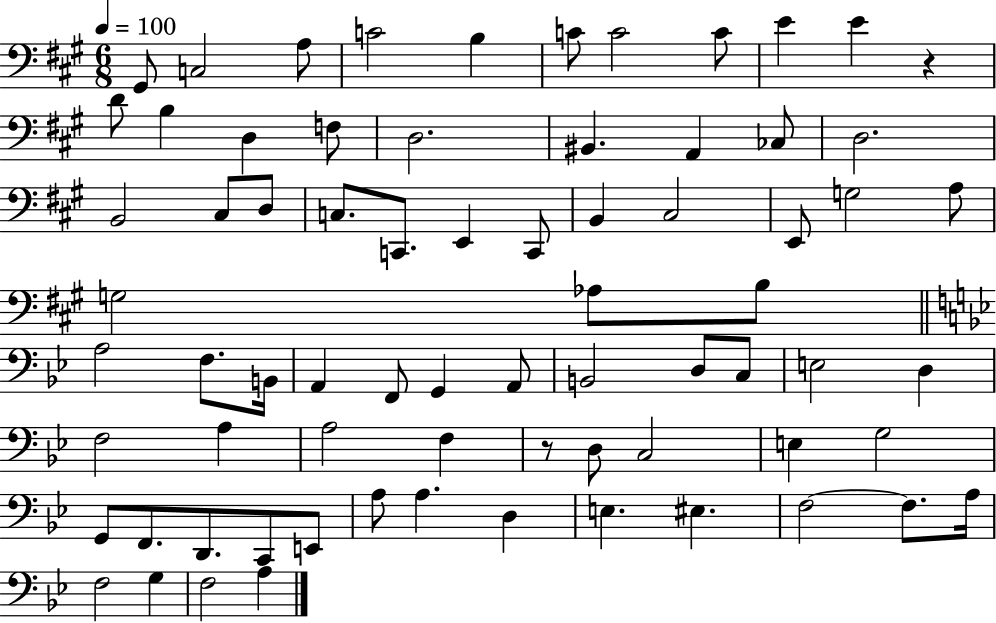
G#2/e C3/h A3/e C4/h B3/q C4/e C4/h C4/e E4/q E4/q R/q D4/e B3/q D3/q F3/e D3/h. B#2/q. A2/q Cb3/e D3/h. B2/h C#3/e D3/e C3/e. C2/e. E2/q C2/e B2/q C#3/h E2/e G3/h A3/e G3/h Ab3/e B3/e A3/h F3/e. B2/s A2/q F2/e G2/q A2/e B2/h D3/e C3/e E3/h D3/q F3/h A3/q A3/h F3/q R/e D3/e C3/h E3/q G3/h G2/e F2/e. D2/e. C2/e E2/e A3/e A3/q. D3/q E3/q. E#3/q. F3/h F3/e. A3/s F3/h G3/q F3/h A3/q